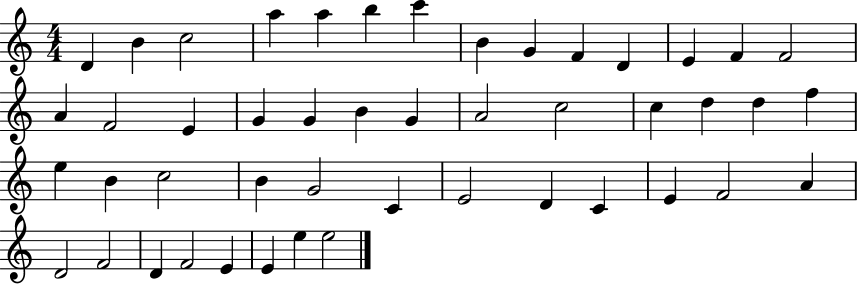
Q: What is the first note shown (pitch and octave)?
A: D4